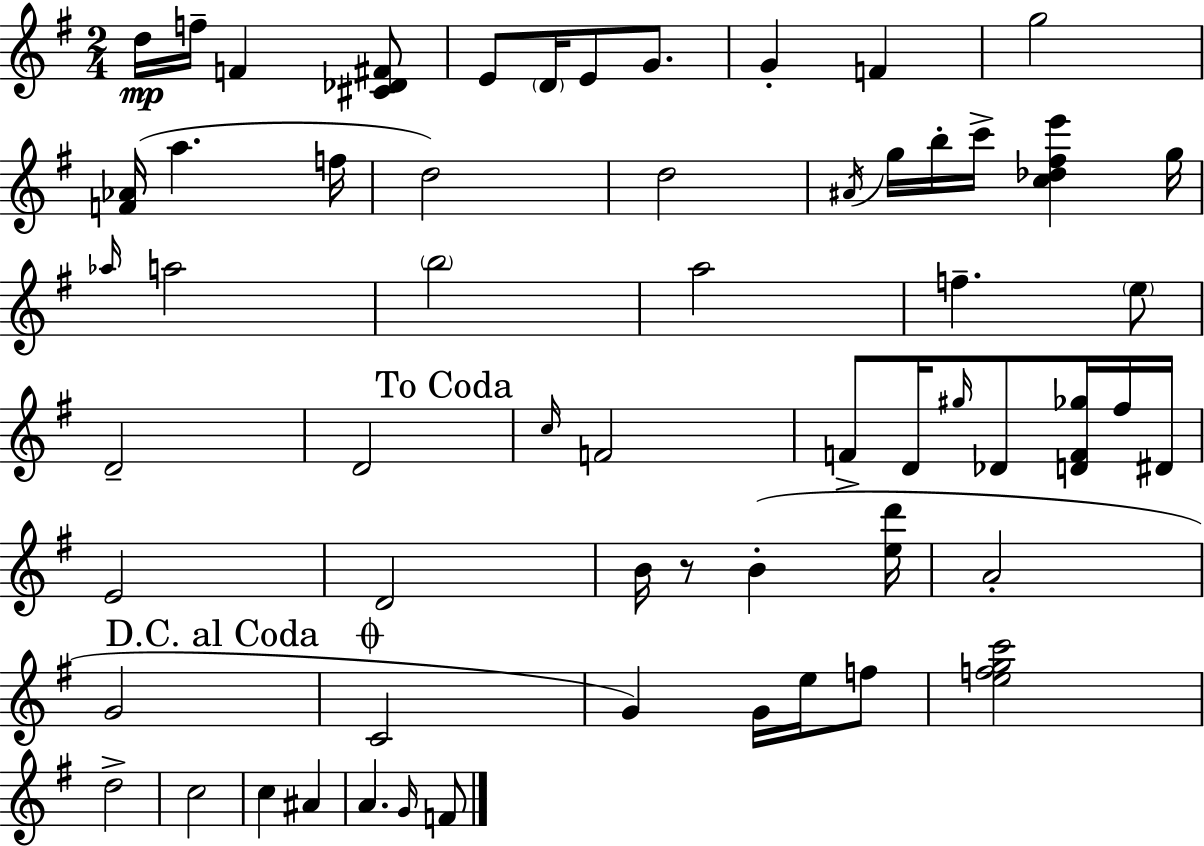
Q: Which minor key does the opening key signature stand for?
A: E minor